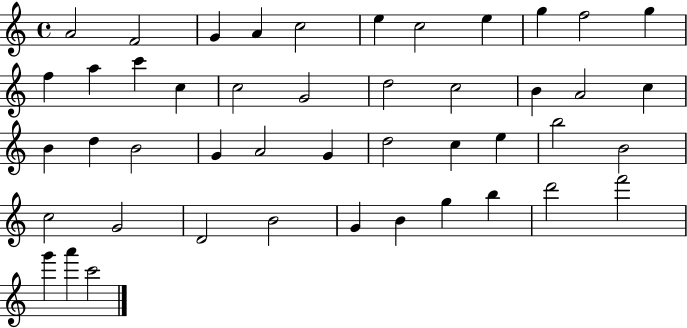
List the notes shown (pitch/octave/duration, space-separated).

A4/h F4/h G4/q A4/q C5/h E5/q C5/h E5/q G5/q F5/h G5/q F5/q A5/q C6/q C5/q C5/h G4/h D5/h C5/h B4/q A4/h C5/q B4/q D5/q B4/h G4/q A4/h G4/q D5/h C5/q E5/q B5/h B4/h C5/h G4/h D4/h B4/h G4/q B4/q G5/q B5/q D6/h F6/h G6/q A6/q C6/h